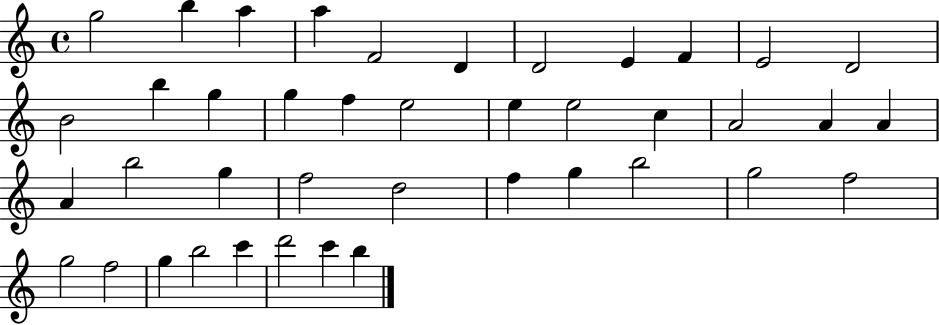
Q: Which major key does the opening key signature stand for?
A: C major